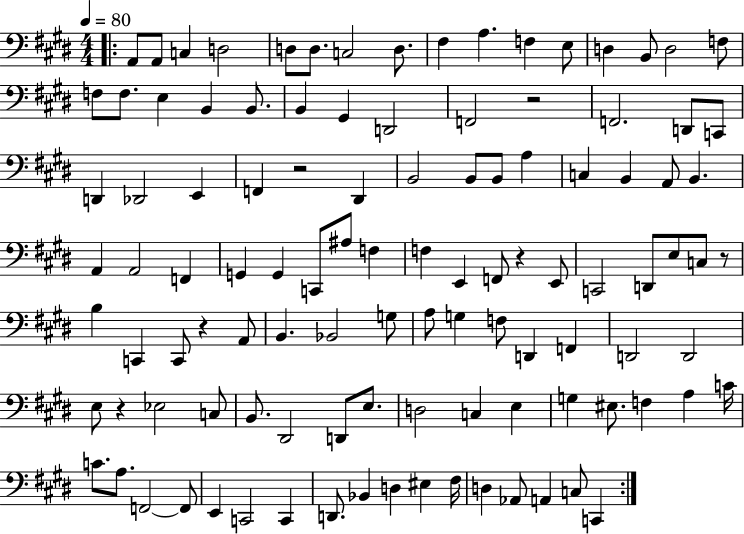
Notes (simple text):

A2/e A2/e C3/q D3/h D3/e D3/e. C3/h D3/e. F#3/q A3/q. F3/q E3/e D3/q B2/e D3/h F3/e F3/e F3/e. E3/q B2/q B2/e. B2/q G#2/q D2/h F2/h R/h F2/h. D2/e C2/e D2/q Db2/h E2/q F2/q R/h D#2/q B2/h B2/e B2/e A3/q C3/q B2/q A2/e B2/q. A2/q A2/h F2/q G2/q G2/q C2/e A#3/e F3/q F3/q E2/q F2/e R/q E2/e C2/h D2/e E3/e C3/e R/e B3/q C2/q C2/e R/q A2/e B2/q. Bb2/h G3/e A3/e G3/q F3/e D2/q F2/q D2/h D2/h E3/e R/q Eb3/h C3/e B2/e. D#2/h D2/e E3/e. D3/h C3/q E3/q G3/q E#3/e. F3/q A3/q C4/s C4/e. A3/e. F2/h F2/e E2/q C2/h C2/q D2/e. Bb2/q D3/q E#3/q F#3/s D3/q Ab2/e A2/q C3/e C2/q